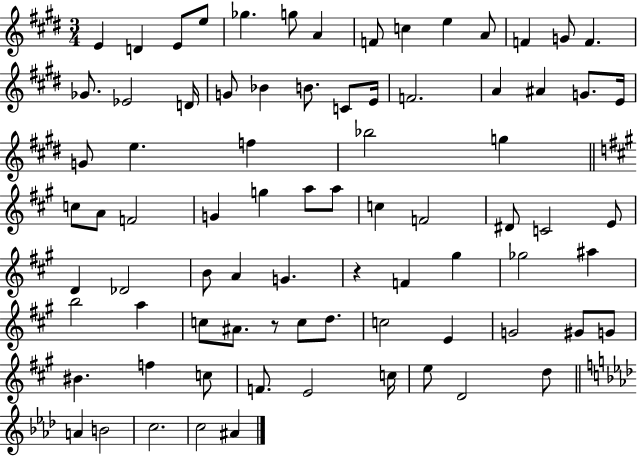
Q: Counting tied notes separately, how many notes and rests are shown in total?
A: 80